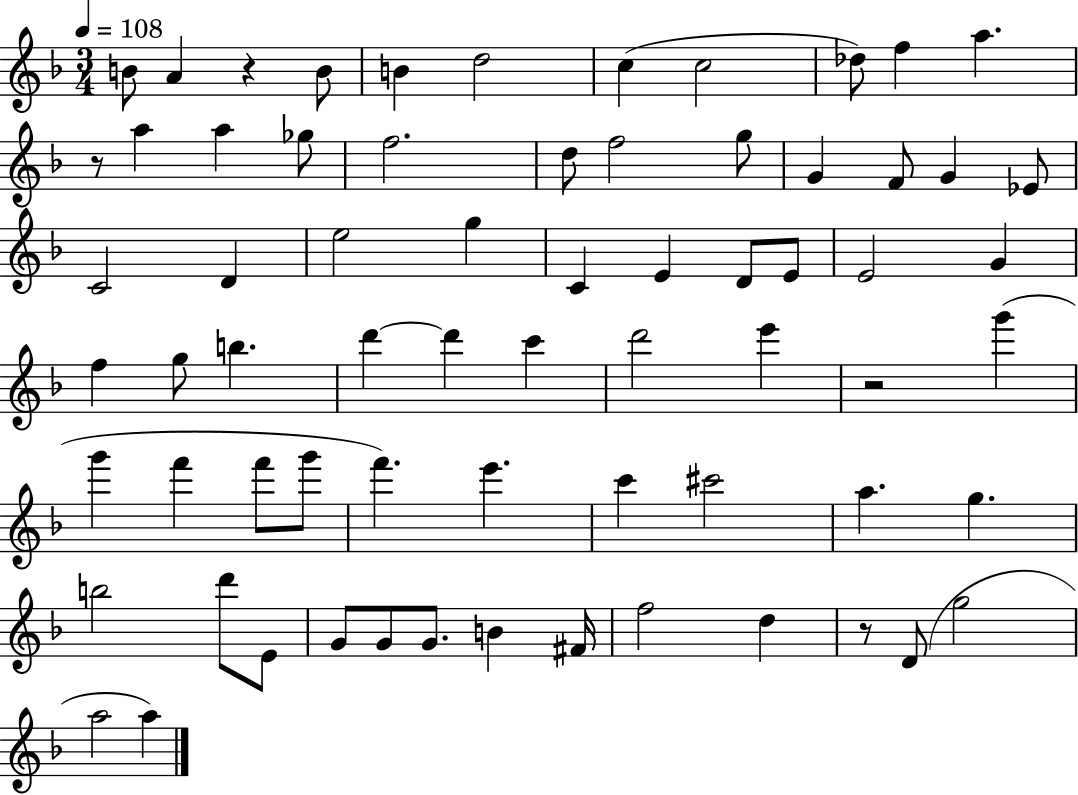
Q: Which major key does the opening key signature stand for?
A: F major